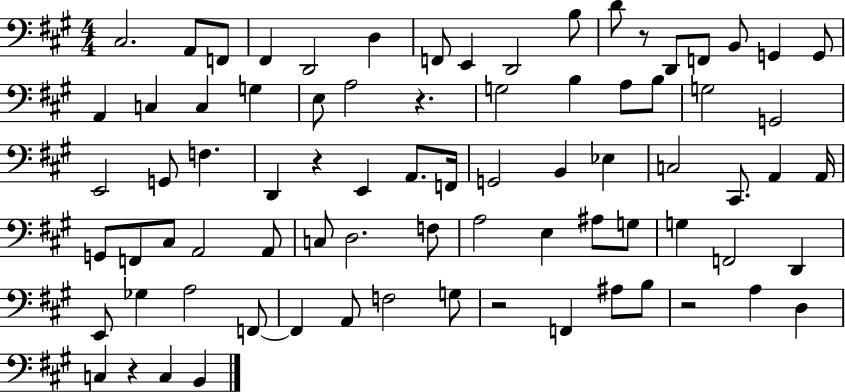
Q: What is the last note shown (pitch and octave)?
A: B2